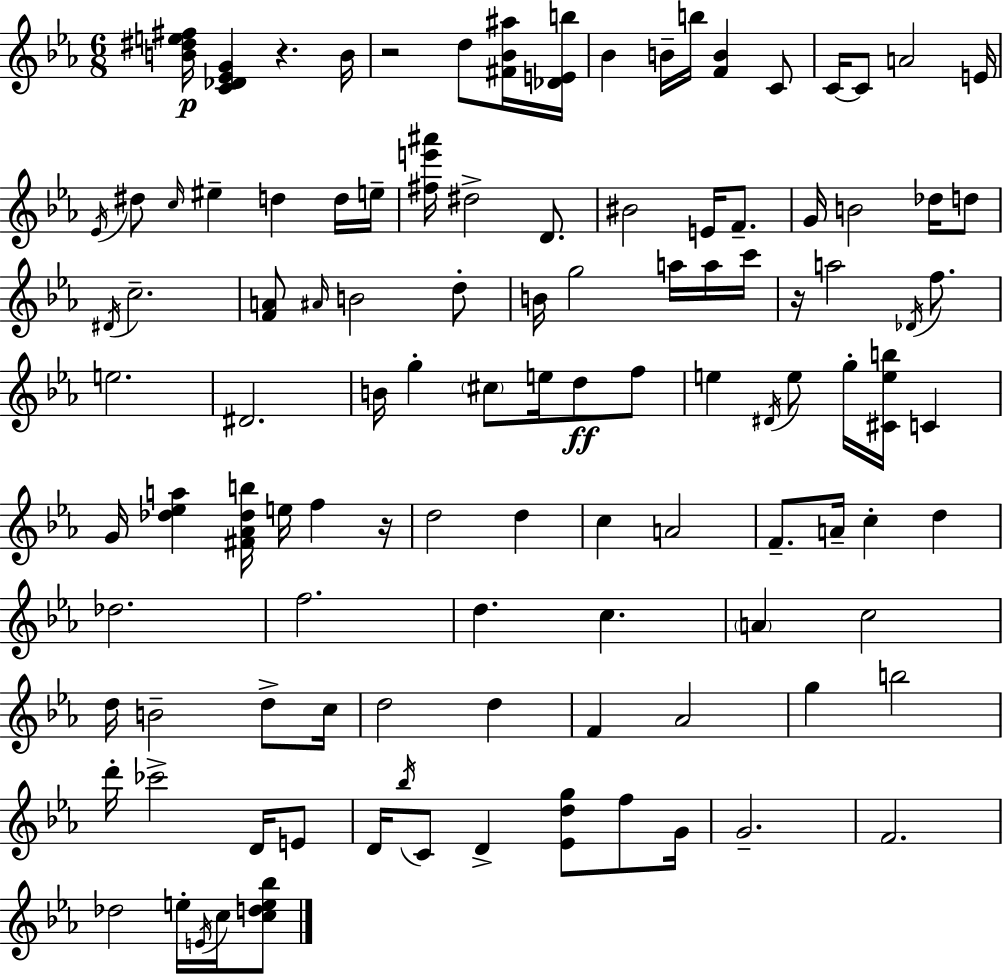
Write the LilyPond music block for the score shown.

{
  \clef treble
  \numericTimeSignature
  \time 6/8
  \key c \minor
  <b' dis'' e'' fis''>16\p <c' des' ees' g'>4 r4. b'16 | r2 d''8 <fis' bes' ais''>16 <des' e' b''>16 | bes'4 b'16-- b''16 <f' b'>4 c'8 | c'16~ c'8 a'2 e'16 | \break \acciaccatura { ees'16 } dis''8 \grace { c''16 } eis''4-- d''4 d''16 e''16-- | <fis'' e''' ais'''>16 dis''2-> d'8. | bis'2 e'16 f'8.-- | g'16 b'2 des''16 d''8 | \break \acciaccatura { dis'16 } c''2.-- | <f' a'>8 \grace { ais'16 } b'2 d''8-. | b'16 g''2 a''16 a''16 c'''16 | r16 a''2 \acciaccatura { des'16 } f''8. | \break e''2. | dis'2. | b'16 g''4-. \parenthesize cis''8 e''16 d''8\ff f''8 | e''4 \acciaccatura { dis'16 } e''8 g''16-. <cis' e'' b''>16 c'4 | \break g'16 <des'' ees'' a''>4 <fis' aes' des'' b''>16 e''16 f''4 r16 | d''2 d''4 | c''4 a'2 | f'8.-- a'16-- c''4-. d''4 | \break des''2. | f''2. | d''4. c''4. | \parenthesize a'4 c''2 | \break d''16 b'2-- d''8-> c''16 | d''2 d''4 | f'4 aes'2 | g''4 b''2 | \break d'''16-. ces'''2-> d'16 e'8 | d'16 \acciaccatura { bes''16 } c'8 d'4-> <ees' d'' g''>8 f''8 g'16 | g'2.-- | f'2. | \break des''2 e''16-. \acciaccatura { e'16 } c''16 <c'' d'' e'' bes''>8 | \bar "|."
}